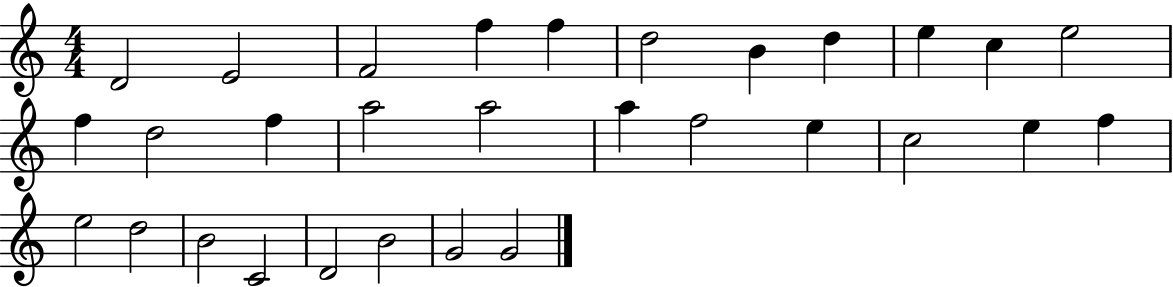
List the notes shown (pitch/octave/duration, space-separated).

D4/h E4/h F4/h F5/q F5/q D5/h B4/q D5/q E5/q C5/q E5/h F5/q D5/h F5/q A5/h A5/h A5/q F5/h E5/q C5/h E5/q F5/q E5/h D5/h B4/h C4/h D4/h B4/h G4/h G4/h